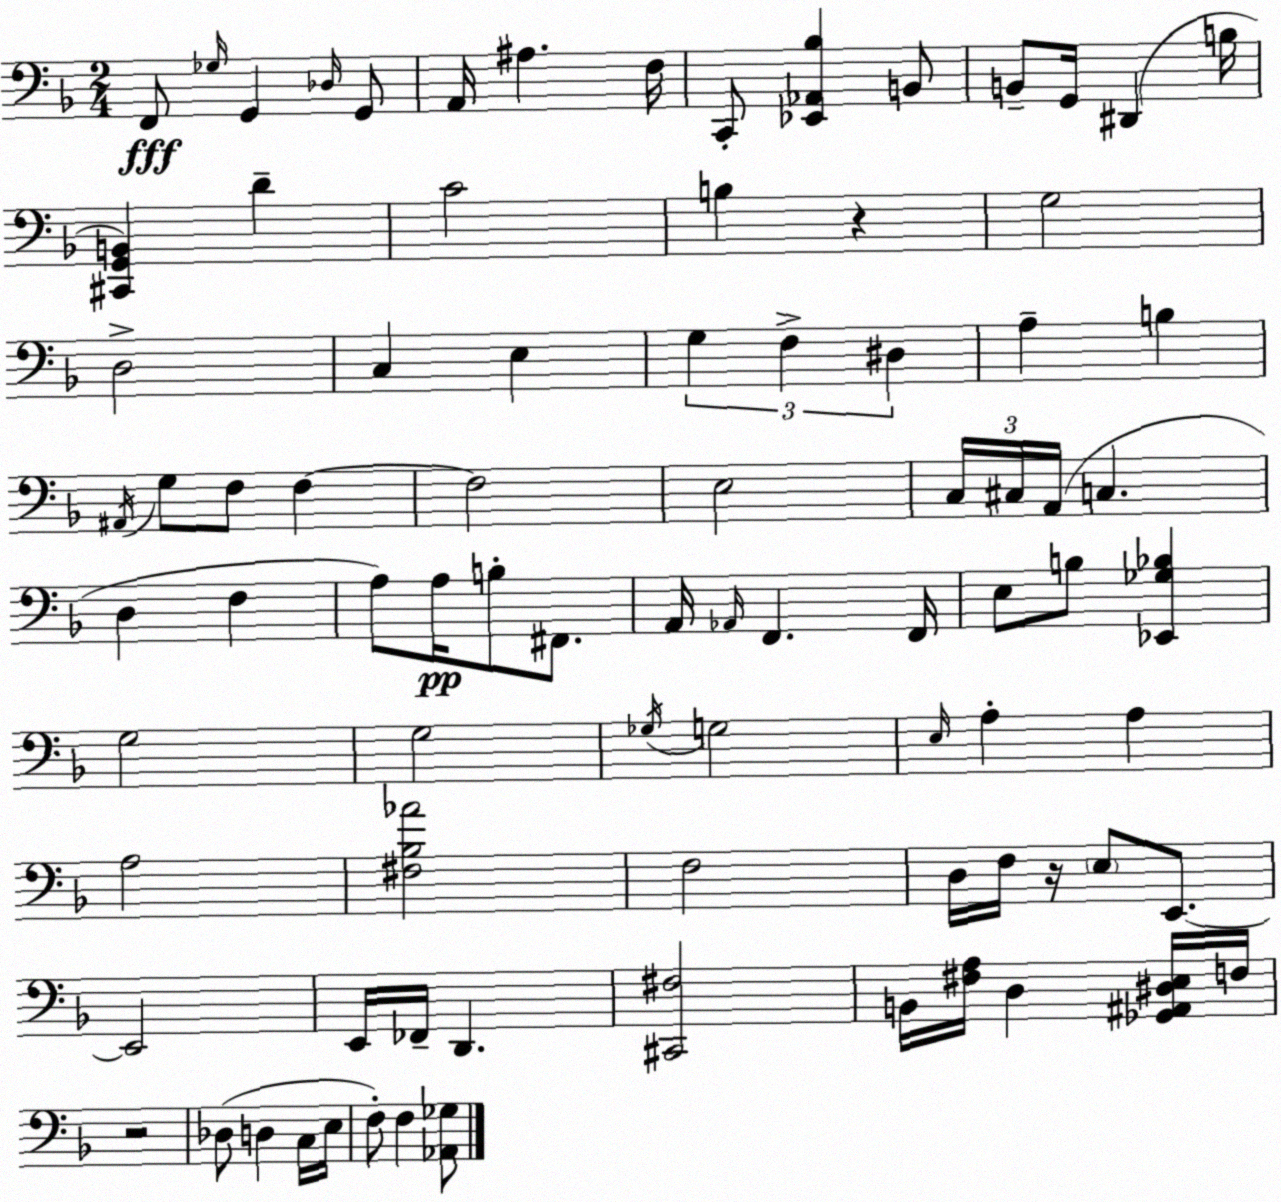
X:1
T:
M:2/4
L:1/8
K:F clef=bass
!fff!F,, {_G,/2} =G,,2 {_D,/2} =G,, | A,,/2 ^A,3 F,/2 | .C,, [_E,,_A,,B,]2 =B,, | !tenuto!=B,, G,,/2 (^D,,2 =B,/2 |
[^C,,G,,=B,,]2) !tenuto!D2 | C4 | =B,2 z2 | G,4 |
!accent!D,4 | C,2 E,2 | (3G,2 !accent!F,2 ^D,2 | !tenuto!A,2 =B,2 |
{/^A,,/2} G, F, F,2- | F,4 | E,4 | (3C,/2 ^C,/2 (A,,/2 =C,3 |
D,2 F,2 | A,) !pp!A,/2 .=B, ^F,,3/2 | A,,/2 {_A,,/2} F,,3 F,,/2 | E, =B, [_E,,_G,_B,]2 |
G,4 | G,4 | {/_G,/2} =G,4 | {E,/2} .A,2 A,2 |
A,4 | [^F,B,_A]4 | F,4 | D,/2 F,/2 z/2 E, E,,3/2- |
E,,4 | E,,/2 !tenuto!_F,,/2 D,,3 | [^C,,^F,]4 | =B,,/2 [^F,A,]/2 D,2 [_G,,^A,,^D,E,]/2 =F,/2 |
z4 | (_D, =D,2 C,/2 E,/2 | .F,) F,2 [_A,,_G,] |]